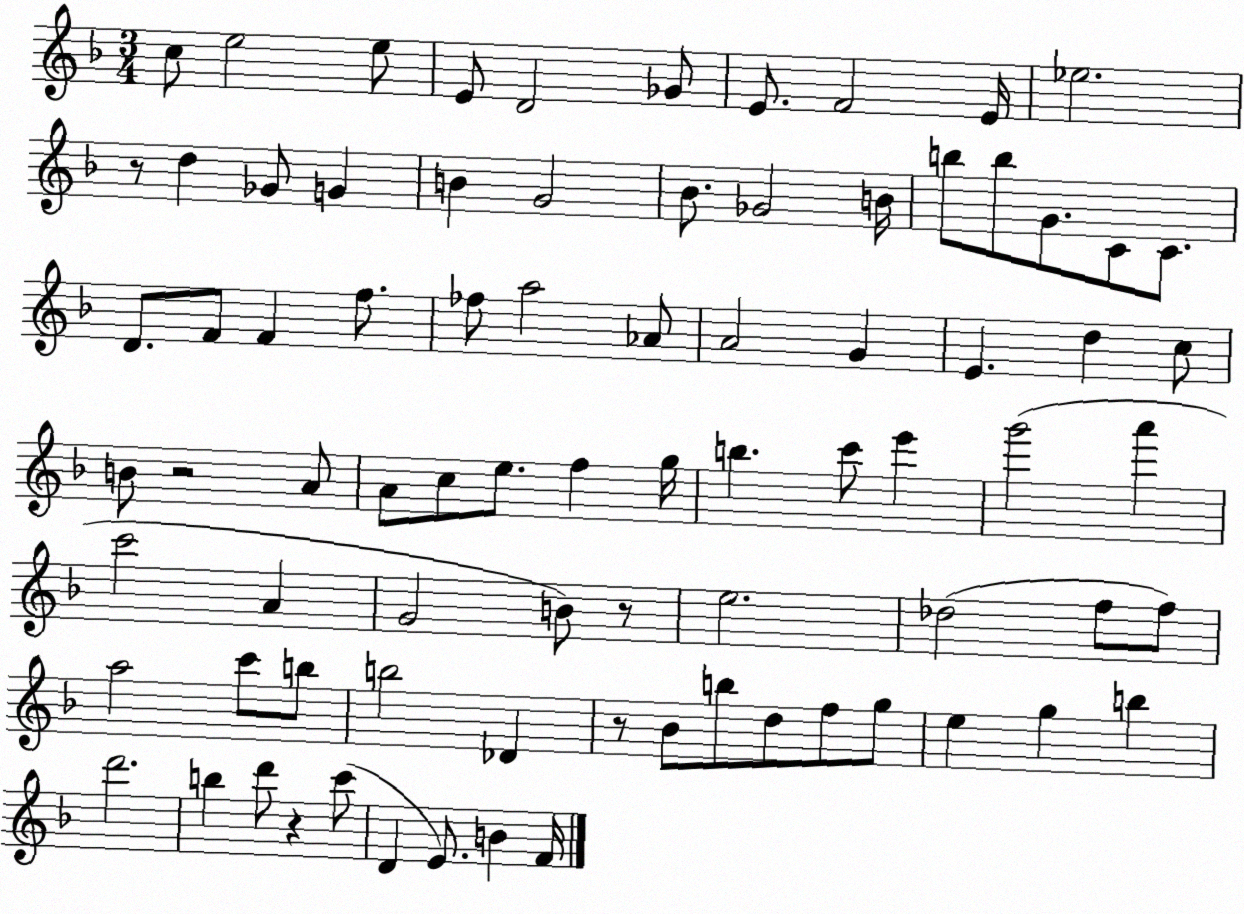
X:1
T:
M:3/4
L:1/8
K:F
c e4 e | E D4 _G | E3/2 F4 E/2 | _e6 |
z d2 _G =G2 | =B2 G4 | B3/2 _G4 =B/2 | =b =b G3/2 C C3/2 |
D3/2 F F2 f3/2 | _f a4 _A | A4 G2 | E3 d2 c |
=B z4 A | A c e3/2 f2 g/2 | =b3 c' e'2 | (g'4 a'2 |
c'4 A2 | G4 =B) z | e6 | (_d4 f f) |
a4 c' =b | =b4 _D2 | z B =b d f g | e2 g2 =b2 |
d'6 | =b2 d' z2 (c' | D2 E3/2) =B2 F/2 |]